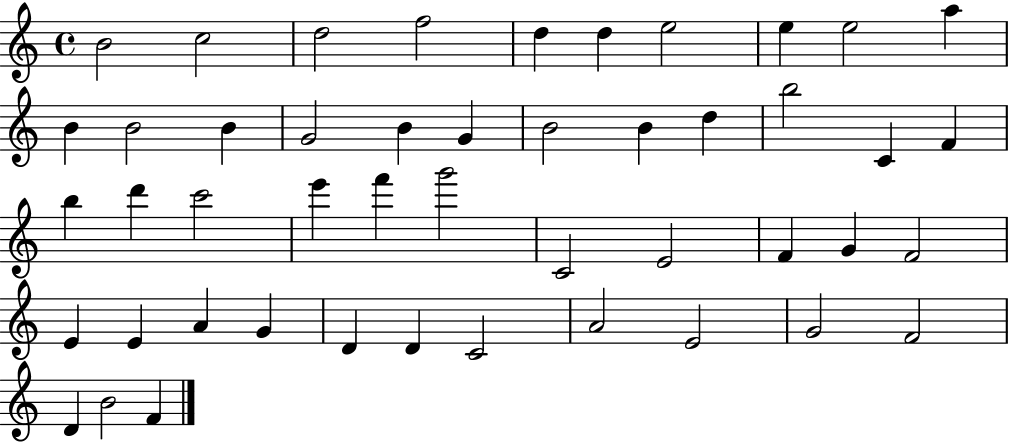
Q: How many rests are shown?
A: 0